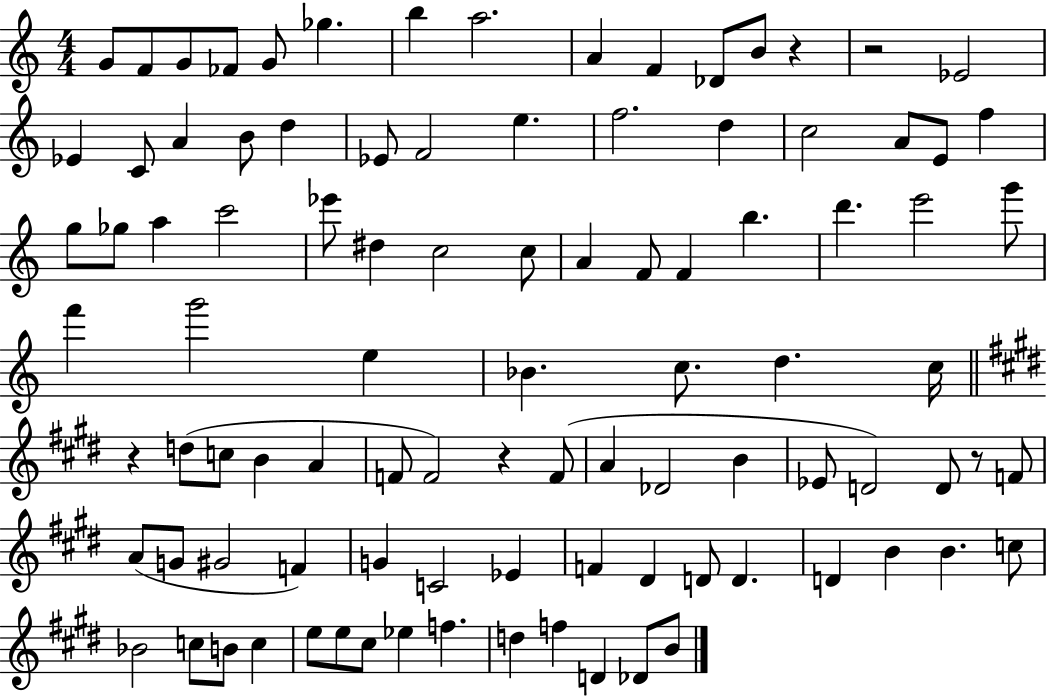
{
  \clef treble
  \numericTimeSignature
  \time 4/4
  \key c \major
  g'8 f'8 g'8 fes'8 g'8 ges''4. | b''4 a''2. | a'4 f'4 des'8 b'8 r4 | r2 ees'2 | \break ees'4 c'8 a'4 b'8 d''4 | ees'8 f'2 e''4. | f''2. d''4 | c''2 a'8 e'8 f''4 | \break g''8 ges''8 a''4 c'''2 | ees'''8 dis''4 c''2 c''8 | a'4 f'8 f'4 b''4. | d'''4. e'''2 g'''8 | \break f'''4 g'''2 e''4 | bes'4. c''8. d''4. c''16 | \bar "||" \break \key e \major r4 d''8( c''8 b'4 a'4 | f'8 f'2) r4 f'8( | a'4 des'2 b'4 | ees'8 d'2) d'8 r8 f'8 | \break a'8( g'8 gis'2 f'4) | g'4 c'2 ees'4 | f'4 dis'4 d'8 d'4. | d'4 b'4 b'4. c''8 | \break bes'2 c''8 b'8 c''4 | e''8 e''8 cis''8 ees''4 f''4. | d''4 f''4 d'4 des'8 b'8 | \bar "|."
}